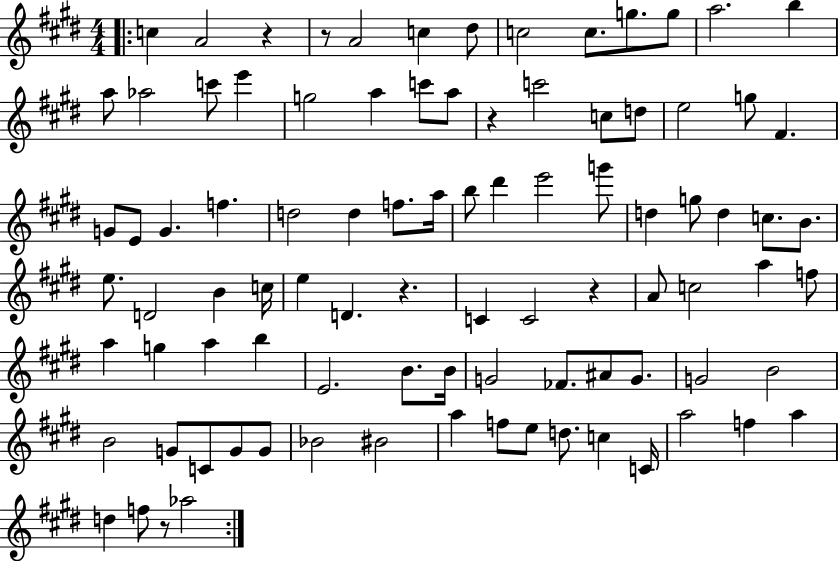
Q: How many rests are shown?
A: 6